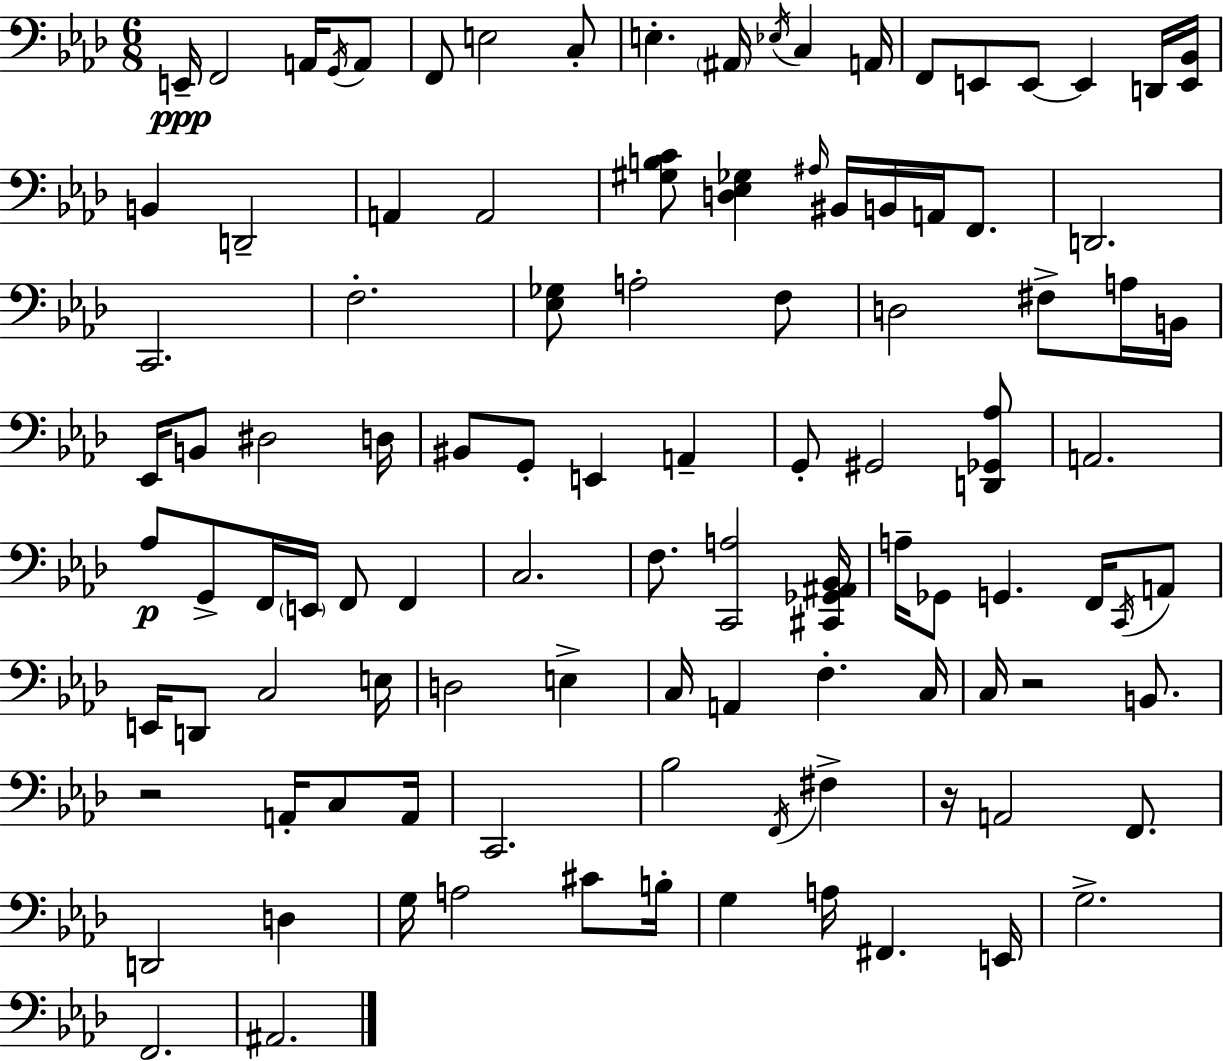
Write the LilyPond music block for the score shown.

{
  \clef bass
  \numericTimeSignature
  \time 6/8
  \key aes \major
  e,16--\ppp f,2 a,16 \acciaccatura { g,16 } a,8 | f,8 e2 c8-. | e4.-. \parenthesize ais,16 \acciaccatura { ees16 } c4 a,16 | f,8 e,8 e,8~ e,4 d,16 <e, bes,>16 | \break b,4 d,2-- | a,4 a,2 | <gis b c'>8 <d ees ges>4 \grace { ais16 } bis,16 b,16 a,16 f,8. | d,2. | \break c,2. | f2.-. | <ees ges>8 a2-. f8 | d2 fis8-> a16 b,16 | \break ees,16 b,8 dis2 d16 | bis,8 g,8-. e,4 a,4-- | g,8-. gis,2 <d, ges, aes>8 | a,2. | \break aes8\p g,8-> f,16 \parenthesize e,16 f,8 f,4 | c2. | f8. <c, a>2 <cis, ges, ais, bes,>16 | a16-- ges,8 g,4. f,16 \acciaccatura { c,16 } a,8 | \break e,16 d,8 c2 e16 | d2 e4-> | c16 a,4 f4.-. c16 | c16 r2 b,8. | \break r2 a,16-. c8 a,16 | c,2. | bes2 \acciaccatura { f,16 } fis4-> | r16 a,2 f,8. | \break d,2 d4 | g16 a2 cis'8 b16-. | g4 a16 fis,4. e,16 | g2.-> | \break f,2. | ais,2. | \bar "|."
}